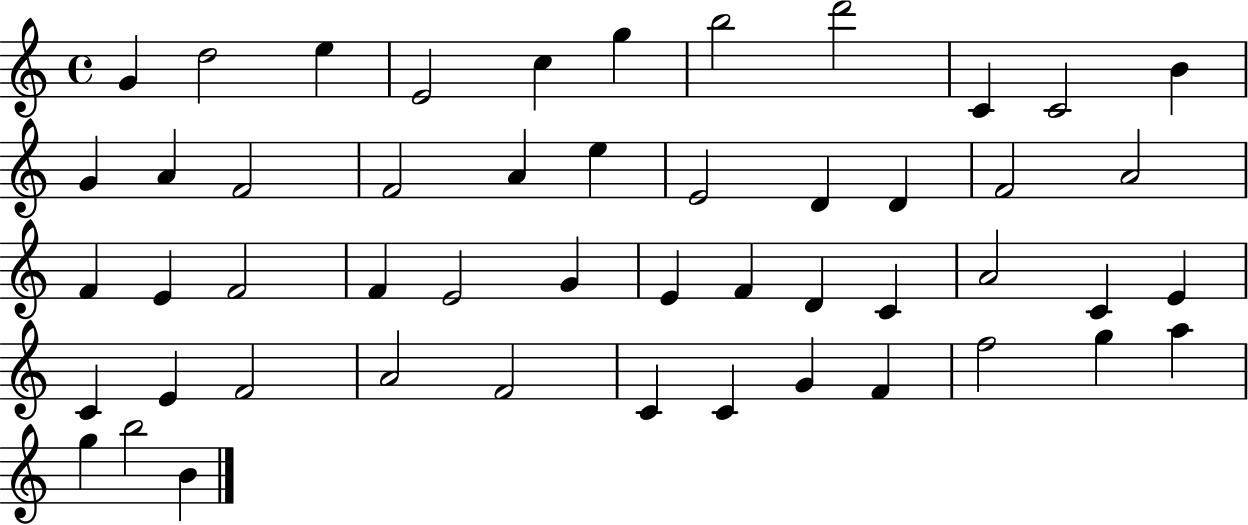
{
  \clef treble
  \time 4/4
  \defaultTimeSignature
  \key c \major
  g'4 d''2 e''4 | e'2 c''4 g''4 | b''2 d'''2 | c'4 c'2 b'4 | \break g'4 a'4 f'2 | f'2 a'4 e''4 | e'2 d'4 d'4 | f'2 a'2 | \break f'4 e'4 f'2 | f'4 e'2 g'4 | e'4 f'4 d'4 c'4 | a'2 c'4 e'4 | \break c'4 e'4 f'2 | a'2 f'2 | c'4 c'4 g'4 f'4 | f''2 g''4 a''4 | \break g''4 b''2 b'4 | \bar "|."
}